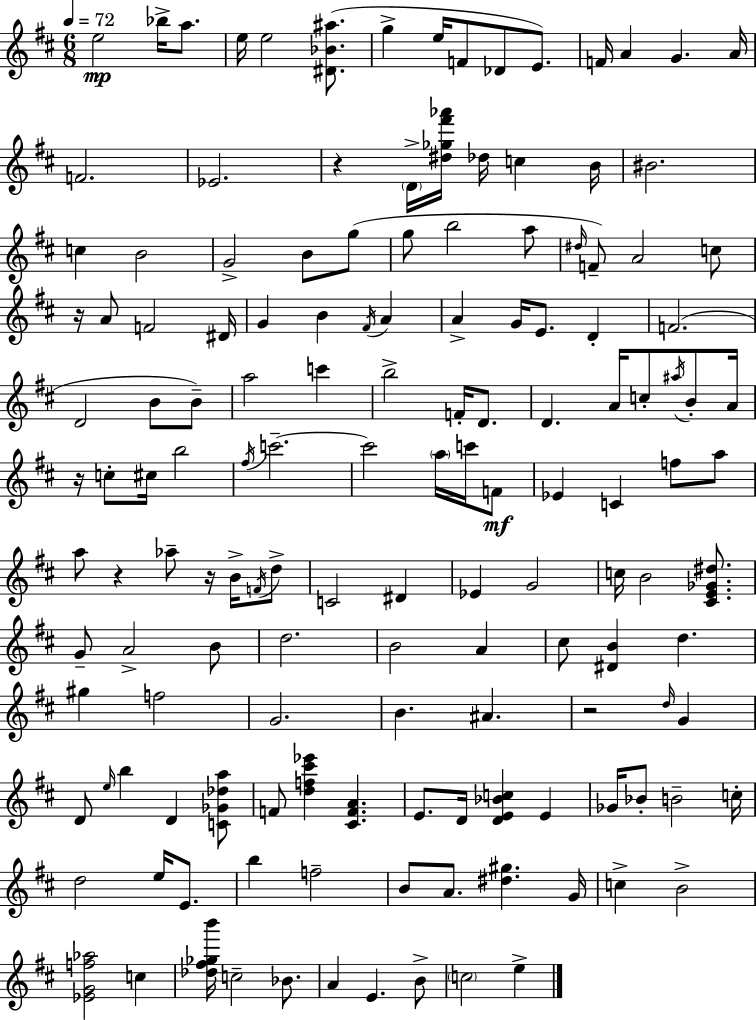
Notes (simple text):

E5/h Bb5/s A5/e. E5/s E5/h [D#4,Bb4,A#5]/e. G5/q E5/s F4/e Db4/e E4/e. F4/s A4/q G4/q. A4/s F4/h. Eb4/h. R/q D4/s [D#5,Gb5,F#6,Ab6]/s Db5/s C5/q B4/s B#4/h. C5/q B4/h G4/h B4/e G5/e G5/e B5/h A5/e {D#5/s} F4/e A4/h C5/e R/s A4/e F4/h D#4/s G4/q B4/q {F#4/s} A4/q A4/q G4/s E4/e. D4/q F4/h. D4/h B4/e B4/e A5/h C6/q B5/h F4/s D4/e. D4/q. A4/s C5/e {A#5/s} B4/e A4/s R/s C5/e C#5/s B5/h {F#5/s} C6/h. C6/h A5/s C6/s F4/e Eb4/q C4/q F5/e A5/e A5/e R/q Ab5/e R/s B4/s {F4/s} D5/e C4/h D#4/q Eb4/q G4/h C5/s B4/h [C#4,E4,Gb4,D#5]/e. G4/e A4/h B4/e D5/h. B4/h A4/q C#5/e [D#4,B4]/q D5/q. G#5/q F5/h G4/h. B4/q. A#4/q. R/h {D5/s} G4/q D4/e {E5/s} B5/q D4/q [C4,Gb4,Db5,A5]/e F4/e [D5,F5,C#6,Eb6]/q [C#4,F4,A4]/q. E4/e. D4/s [D4,E4,Bb4,C5]/q E4/q Gb4/s Bb4/e B4/h C5/s D5/h E5/s E4/e. B5/q F5/h B4/e A4/e. [D#5,G#5]/q. G4/s C5/q B4/h [Eb4,G4,F5,Ab5]/h C5/q [Db5,F#5,Gb5,B6]/s C5/h Bb4/e. A4/q E4/q. B4/e C5/h E5/q